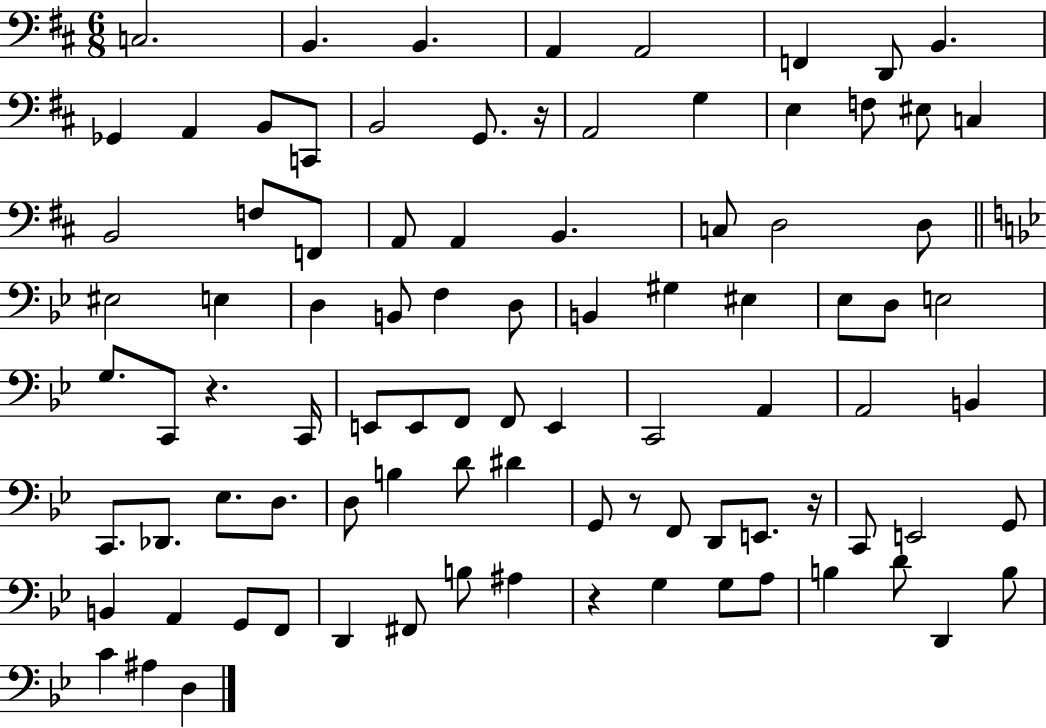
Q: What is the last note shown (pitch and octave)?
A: D3